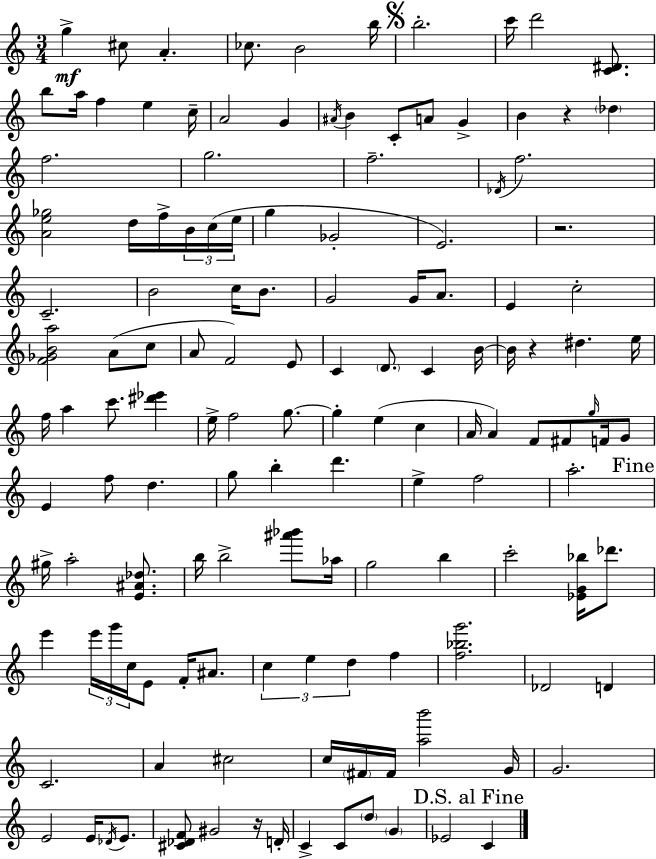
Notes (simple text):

G5/q C#5/e A4/q. Cb5/e. B4/h B5/s B5/h. C6/s D6/h [C4,D#4]/e. B5/e A5/s F5/q E5/q C5/s A4/h G4/q {A#4/s} B4/q C4/e A4/e G4/q B4/q R/q Db5/q F5/h. G5/h. F5/h. {Db4/s} F5/h. [A4,E5,Gb5]/h D5/s F5/s 3(B4/s C5/s E5/s) G5/q Gb4/h E4/h. R/h. C4/h. B4/h C5/s B4/e. G4/h G4/s A4/e. E4/q C5/h [F4,Gb4,B4,A5]/h A4/e C5/e A4/e F4/h E4/e C4/q D4/e. C4/q B4/s B4/s R/q D#5/q. E5/s F5/s A5/q C6/e. [D#6,Eb6]/q E5/s F5/h G5/e. G5/q E5/q C5/q A4/s A4/q F4/e F#4/e {G5/s} F4/s G4/e E4/q F5/e D5/q. G5/e B5/q D6/q. E5/q F5/h A5/h. G#5/s A5/h [E4,A#4,Db5]/e. B5/s B5/h [A#6,Bb6]/e Ab5/s G5/h B5/q C6/h [Eb4,G4,Bb5]/s Db6/e. E6/q 3(E6/s G6/s C5/s) E4/e F4/s A#4/e. 3(C5/q E5/q D5/q) F5/q [F5,Bb5,G6]/h. Db4/h D4/q C4/h. A4/q C#5/h C5/s F#4/s F#4/s [A5,B6]/h G4/s G4/h. E4/h E4/s {Db4/s} E4/e. [C#4,Db4,F4]/e G#4/h R/s D4/s C4/q C4/e D5/e G4/q Eb4/h C4/q